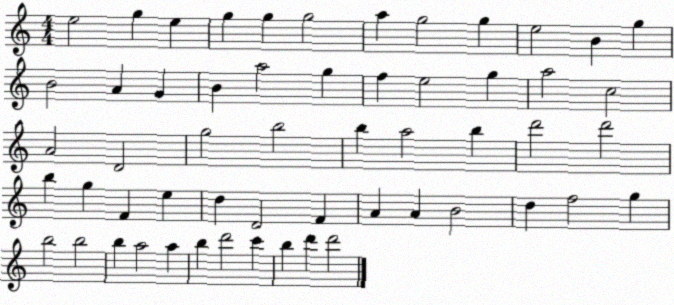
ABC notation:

X:1
T:
M:4/4
L:1/8
K:C
e4 g2 e2 | g2 g2 g4 | a2 g4 g2 | e4 B2 g2 |
B4 A2 G2 | B2 a4 g2 | f2 e4 g2 | a4 c4 |
A4 D4 | g4 b4 | b2 a4 b2 | d'4 d'4 |
b2 g2 F2 e2 | d2 D4 F2 | A2 A2 B4 | d2 f4 g2 |
b4 b4 | b2 a4 a2 | b2 d'4 c'2 | b2 d'2 d'4 |]